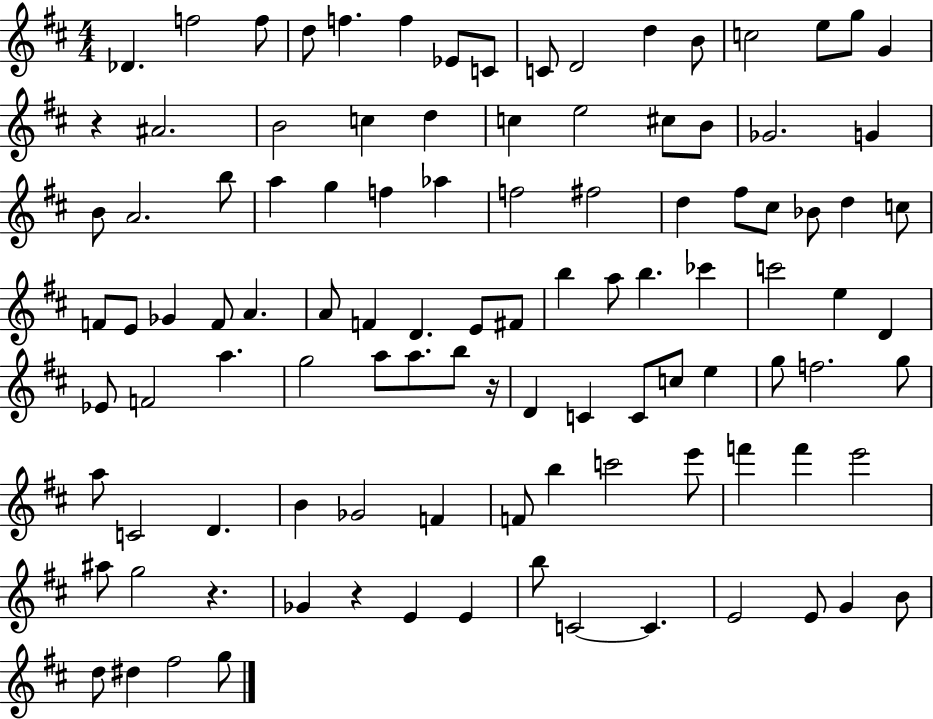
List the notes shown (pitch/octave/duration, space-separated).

Db4/q. F5/h F5/e D5/e F5/q. F5/q Eb4/e C4/e C4/e D4/h D5/q B4/e C5/h E5/e G5/e G4/q R/q A#4/h. B4/h C5/q D5/q C5/q E5/h C#5/e B4/e Gb4/h. G4/q B4/e A4/h. B5/e A5/q G5/q F5/q Ab5/q F5/h F#5/h D5/q F#5/e C#5/e Bb4/e D5/q C5/e F4/e E4/e Gb4/q F4/e A4/q. A4/e F4/q D4/q. E4/e F#4/e B5/q A5/e B5/q. Cb6/q C6/h E5/q D4/q Eb4/e F4/h A5/q. G5/h A5/e A5/e. B5/e R/s D4/q C4/q C4/e C5/e E5/q G5/e F5/h. G5/e A5/e C4/h D4/q. B4/q Gb4/h F4/q F4/e B5/q C6/h E6/e F6/q F6/q E6/h A#5/e G5/h R/q. Gb4/q R/q E4/q E4/q B5/e C4/h C4/q. E4/h E4/e G4/q B4/e D5/e D#5/q F#5/h G5/e